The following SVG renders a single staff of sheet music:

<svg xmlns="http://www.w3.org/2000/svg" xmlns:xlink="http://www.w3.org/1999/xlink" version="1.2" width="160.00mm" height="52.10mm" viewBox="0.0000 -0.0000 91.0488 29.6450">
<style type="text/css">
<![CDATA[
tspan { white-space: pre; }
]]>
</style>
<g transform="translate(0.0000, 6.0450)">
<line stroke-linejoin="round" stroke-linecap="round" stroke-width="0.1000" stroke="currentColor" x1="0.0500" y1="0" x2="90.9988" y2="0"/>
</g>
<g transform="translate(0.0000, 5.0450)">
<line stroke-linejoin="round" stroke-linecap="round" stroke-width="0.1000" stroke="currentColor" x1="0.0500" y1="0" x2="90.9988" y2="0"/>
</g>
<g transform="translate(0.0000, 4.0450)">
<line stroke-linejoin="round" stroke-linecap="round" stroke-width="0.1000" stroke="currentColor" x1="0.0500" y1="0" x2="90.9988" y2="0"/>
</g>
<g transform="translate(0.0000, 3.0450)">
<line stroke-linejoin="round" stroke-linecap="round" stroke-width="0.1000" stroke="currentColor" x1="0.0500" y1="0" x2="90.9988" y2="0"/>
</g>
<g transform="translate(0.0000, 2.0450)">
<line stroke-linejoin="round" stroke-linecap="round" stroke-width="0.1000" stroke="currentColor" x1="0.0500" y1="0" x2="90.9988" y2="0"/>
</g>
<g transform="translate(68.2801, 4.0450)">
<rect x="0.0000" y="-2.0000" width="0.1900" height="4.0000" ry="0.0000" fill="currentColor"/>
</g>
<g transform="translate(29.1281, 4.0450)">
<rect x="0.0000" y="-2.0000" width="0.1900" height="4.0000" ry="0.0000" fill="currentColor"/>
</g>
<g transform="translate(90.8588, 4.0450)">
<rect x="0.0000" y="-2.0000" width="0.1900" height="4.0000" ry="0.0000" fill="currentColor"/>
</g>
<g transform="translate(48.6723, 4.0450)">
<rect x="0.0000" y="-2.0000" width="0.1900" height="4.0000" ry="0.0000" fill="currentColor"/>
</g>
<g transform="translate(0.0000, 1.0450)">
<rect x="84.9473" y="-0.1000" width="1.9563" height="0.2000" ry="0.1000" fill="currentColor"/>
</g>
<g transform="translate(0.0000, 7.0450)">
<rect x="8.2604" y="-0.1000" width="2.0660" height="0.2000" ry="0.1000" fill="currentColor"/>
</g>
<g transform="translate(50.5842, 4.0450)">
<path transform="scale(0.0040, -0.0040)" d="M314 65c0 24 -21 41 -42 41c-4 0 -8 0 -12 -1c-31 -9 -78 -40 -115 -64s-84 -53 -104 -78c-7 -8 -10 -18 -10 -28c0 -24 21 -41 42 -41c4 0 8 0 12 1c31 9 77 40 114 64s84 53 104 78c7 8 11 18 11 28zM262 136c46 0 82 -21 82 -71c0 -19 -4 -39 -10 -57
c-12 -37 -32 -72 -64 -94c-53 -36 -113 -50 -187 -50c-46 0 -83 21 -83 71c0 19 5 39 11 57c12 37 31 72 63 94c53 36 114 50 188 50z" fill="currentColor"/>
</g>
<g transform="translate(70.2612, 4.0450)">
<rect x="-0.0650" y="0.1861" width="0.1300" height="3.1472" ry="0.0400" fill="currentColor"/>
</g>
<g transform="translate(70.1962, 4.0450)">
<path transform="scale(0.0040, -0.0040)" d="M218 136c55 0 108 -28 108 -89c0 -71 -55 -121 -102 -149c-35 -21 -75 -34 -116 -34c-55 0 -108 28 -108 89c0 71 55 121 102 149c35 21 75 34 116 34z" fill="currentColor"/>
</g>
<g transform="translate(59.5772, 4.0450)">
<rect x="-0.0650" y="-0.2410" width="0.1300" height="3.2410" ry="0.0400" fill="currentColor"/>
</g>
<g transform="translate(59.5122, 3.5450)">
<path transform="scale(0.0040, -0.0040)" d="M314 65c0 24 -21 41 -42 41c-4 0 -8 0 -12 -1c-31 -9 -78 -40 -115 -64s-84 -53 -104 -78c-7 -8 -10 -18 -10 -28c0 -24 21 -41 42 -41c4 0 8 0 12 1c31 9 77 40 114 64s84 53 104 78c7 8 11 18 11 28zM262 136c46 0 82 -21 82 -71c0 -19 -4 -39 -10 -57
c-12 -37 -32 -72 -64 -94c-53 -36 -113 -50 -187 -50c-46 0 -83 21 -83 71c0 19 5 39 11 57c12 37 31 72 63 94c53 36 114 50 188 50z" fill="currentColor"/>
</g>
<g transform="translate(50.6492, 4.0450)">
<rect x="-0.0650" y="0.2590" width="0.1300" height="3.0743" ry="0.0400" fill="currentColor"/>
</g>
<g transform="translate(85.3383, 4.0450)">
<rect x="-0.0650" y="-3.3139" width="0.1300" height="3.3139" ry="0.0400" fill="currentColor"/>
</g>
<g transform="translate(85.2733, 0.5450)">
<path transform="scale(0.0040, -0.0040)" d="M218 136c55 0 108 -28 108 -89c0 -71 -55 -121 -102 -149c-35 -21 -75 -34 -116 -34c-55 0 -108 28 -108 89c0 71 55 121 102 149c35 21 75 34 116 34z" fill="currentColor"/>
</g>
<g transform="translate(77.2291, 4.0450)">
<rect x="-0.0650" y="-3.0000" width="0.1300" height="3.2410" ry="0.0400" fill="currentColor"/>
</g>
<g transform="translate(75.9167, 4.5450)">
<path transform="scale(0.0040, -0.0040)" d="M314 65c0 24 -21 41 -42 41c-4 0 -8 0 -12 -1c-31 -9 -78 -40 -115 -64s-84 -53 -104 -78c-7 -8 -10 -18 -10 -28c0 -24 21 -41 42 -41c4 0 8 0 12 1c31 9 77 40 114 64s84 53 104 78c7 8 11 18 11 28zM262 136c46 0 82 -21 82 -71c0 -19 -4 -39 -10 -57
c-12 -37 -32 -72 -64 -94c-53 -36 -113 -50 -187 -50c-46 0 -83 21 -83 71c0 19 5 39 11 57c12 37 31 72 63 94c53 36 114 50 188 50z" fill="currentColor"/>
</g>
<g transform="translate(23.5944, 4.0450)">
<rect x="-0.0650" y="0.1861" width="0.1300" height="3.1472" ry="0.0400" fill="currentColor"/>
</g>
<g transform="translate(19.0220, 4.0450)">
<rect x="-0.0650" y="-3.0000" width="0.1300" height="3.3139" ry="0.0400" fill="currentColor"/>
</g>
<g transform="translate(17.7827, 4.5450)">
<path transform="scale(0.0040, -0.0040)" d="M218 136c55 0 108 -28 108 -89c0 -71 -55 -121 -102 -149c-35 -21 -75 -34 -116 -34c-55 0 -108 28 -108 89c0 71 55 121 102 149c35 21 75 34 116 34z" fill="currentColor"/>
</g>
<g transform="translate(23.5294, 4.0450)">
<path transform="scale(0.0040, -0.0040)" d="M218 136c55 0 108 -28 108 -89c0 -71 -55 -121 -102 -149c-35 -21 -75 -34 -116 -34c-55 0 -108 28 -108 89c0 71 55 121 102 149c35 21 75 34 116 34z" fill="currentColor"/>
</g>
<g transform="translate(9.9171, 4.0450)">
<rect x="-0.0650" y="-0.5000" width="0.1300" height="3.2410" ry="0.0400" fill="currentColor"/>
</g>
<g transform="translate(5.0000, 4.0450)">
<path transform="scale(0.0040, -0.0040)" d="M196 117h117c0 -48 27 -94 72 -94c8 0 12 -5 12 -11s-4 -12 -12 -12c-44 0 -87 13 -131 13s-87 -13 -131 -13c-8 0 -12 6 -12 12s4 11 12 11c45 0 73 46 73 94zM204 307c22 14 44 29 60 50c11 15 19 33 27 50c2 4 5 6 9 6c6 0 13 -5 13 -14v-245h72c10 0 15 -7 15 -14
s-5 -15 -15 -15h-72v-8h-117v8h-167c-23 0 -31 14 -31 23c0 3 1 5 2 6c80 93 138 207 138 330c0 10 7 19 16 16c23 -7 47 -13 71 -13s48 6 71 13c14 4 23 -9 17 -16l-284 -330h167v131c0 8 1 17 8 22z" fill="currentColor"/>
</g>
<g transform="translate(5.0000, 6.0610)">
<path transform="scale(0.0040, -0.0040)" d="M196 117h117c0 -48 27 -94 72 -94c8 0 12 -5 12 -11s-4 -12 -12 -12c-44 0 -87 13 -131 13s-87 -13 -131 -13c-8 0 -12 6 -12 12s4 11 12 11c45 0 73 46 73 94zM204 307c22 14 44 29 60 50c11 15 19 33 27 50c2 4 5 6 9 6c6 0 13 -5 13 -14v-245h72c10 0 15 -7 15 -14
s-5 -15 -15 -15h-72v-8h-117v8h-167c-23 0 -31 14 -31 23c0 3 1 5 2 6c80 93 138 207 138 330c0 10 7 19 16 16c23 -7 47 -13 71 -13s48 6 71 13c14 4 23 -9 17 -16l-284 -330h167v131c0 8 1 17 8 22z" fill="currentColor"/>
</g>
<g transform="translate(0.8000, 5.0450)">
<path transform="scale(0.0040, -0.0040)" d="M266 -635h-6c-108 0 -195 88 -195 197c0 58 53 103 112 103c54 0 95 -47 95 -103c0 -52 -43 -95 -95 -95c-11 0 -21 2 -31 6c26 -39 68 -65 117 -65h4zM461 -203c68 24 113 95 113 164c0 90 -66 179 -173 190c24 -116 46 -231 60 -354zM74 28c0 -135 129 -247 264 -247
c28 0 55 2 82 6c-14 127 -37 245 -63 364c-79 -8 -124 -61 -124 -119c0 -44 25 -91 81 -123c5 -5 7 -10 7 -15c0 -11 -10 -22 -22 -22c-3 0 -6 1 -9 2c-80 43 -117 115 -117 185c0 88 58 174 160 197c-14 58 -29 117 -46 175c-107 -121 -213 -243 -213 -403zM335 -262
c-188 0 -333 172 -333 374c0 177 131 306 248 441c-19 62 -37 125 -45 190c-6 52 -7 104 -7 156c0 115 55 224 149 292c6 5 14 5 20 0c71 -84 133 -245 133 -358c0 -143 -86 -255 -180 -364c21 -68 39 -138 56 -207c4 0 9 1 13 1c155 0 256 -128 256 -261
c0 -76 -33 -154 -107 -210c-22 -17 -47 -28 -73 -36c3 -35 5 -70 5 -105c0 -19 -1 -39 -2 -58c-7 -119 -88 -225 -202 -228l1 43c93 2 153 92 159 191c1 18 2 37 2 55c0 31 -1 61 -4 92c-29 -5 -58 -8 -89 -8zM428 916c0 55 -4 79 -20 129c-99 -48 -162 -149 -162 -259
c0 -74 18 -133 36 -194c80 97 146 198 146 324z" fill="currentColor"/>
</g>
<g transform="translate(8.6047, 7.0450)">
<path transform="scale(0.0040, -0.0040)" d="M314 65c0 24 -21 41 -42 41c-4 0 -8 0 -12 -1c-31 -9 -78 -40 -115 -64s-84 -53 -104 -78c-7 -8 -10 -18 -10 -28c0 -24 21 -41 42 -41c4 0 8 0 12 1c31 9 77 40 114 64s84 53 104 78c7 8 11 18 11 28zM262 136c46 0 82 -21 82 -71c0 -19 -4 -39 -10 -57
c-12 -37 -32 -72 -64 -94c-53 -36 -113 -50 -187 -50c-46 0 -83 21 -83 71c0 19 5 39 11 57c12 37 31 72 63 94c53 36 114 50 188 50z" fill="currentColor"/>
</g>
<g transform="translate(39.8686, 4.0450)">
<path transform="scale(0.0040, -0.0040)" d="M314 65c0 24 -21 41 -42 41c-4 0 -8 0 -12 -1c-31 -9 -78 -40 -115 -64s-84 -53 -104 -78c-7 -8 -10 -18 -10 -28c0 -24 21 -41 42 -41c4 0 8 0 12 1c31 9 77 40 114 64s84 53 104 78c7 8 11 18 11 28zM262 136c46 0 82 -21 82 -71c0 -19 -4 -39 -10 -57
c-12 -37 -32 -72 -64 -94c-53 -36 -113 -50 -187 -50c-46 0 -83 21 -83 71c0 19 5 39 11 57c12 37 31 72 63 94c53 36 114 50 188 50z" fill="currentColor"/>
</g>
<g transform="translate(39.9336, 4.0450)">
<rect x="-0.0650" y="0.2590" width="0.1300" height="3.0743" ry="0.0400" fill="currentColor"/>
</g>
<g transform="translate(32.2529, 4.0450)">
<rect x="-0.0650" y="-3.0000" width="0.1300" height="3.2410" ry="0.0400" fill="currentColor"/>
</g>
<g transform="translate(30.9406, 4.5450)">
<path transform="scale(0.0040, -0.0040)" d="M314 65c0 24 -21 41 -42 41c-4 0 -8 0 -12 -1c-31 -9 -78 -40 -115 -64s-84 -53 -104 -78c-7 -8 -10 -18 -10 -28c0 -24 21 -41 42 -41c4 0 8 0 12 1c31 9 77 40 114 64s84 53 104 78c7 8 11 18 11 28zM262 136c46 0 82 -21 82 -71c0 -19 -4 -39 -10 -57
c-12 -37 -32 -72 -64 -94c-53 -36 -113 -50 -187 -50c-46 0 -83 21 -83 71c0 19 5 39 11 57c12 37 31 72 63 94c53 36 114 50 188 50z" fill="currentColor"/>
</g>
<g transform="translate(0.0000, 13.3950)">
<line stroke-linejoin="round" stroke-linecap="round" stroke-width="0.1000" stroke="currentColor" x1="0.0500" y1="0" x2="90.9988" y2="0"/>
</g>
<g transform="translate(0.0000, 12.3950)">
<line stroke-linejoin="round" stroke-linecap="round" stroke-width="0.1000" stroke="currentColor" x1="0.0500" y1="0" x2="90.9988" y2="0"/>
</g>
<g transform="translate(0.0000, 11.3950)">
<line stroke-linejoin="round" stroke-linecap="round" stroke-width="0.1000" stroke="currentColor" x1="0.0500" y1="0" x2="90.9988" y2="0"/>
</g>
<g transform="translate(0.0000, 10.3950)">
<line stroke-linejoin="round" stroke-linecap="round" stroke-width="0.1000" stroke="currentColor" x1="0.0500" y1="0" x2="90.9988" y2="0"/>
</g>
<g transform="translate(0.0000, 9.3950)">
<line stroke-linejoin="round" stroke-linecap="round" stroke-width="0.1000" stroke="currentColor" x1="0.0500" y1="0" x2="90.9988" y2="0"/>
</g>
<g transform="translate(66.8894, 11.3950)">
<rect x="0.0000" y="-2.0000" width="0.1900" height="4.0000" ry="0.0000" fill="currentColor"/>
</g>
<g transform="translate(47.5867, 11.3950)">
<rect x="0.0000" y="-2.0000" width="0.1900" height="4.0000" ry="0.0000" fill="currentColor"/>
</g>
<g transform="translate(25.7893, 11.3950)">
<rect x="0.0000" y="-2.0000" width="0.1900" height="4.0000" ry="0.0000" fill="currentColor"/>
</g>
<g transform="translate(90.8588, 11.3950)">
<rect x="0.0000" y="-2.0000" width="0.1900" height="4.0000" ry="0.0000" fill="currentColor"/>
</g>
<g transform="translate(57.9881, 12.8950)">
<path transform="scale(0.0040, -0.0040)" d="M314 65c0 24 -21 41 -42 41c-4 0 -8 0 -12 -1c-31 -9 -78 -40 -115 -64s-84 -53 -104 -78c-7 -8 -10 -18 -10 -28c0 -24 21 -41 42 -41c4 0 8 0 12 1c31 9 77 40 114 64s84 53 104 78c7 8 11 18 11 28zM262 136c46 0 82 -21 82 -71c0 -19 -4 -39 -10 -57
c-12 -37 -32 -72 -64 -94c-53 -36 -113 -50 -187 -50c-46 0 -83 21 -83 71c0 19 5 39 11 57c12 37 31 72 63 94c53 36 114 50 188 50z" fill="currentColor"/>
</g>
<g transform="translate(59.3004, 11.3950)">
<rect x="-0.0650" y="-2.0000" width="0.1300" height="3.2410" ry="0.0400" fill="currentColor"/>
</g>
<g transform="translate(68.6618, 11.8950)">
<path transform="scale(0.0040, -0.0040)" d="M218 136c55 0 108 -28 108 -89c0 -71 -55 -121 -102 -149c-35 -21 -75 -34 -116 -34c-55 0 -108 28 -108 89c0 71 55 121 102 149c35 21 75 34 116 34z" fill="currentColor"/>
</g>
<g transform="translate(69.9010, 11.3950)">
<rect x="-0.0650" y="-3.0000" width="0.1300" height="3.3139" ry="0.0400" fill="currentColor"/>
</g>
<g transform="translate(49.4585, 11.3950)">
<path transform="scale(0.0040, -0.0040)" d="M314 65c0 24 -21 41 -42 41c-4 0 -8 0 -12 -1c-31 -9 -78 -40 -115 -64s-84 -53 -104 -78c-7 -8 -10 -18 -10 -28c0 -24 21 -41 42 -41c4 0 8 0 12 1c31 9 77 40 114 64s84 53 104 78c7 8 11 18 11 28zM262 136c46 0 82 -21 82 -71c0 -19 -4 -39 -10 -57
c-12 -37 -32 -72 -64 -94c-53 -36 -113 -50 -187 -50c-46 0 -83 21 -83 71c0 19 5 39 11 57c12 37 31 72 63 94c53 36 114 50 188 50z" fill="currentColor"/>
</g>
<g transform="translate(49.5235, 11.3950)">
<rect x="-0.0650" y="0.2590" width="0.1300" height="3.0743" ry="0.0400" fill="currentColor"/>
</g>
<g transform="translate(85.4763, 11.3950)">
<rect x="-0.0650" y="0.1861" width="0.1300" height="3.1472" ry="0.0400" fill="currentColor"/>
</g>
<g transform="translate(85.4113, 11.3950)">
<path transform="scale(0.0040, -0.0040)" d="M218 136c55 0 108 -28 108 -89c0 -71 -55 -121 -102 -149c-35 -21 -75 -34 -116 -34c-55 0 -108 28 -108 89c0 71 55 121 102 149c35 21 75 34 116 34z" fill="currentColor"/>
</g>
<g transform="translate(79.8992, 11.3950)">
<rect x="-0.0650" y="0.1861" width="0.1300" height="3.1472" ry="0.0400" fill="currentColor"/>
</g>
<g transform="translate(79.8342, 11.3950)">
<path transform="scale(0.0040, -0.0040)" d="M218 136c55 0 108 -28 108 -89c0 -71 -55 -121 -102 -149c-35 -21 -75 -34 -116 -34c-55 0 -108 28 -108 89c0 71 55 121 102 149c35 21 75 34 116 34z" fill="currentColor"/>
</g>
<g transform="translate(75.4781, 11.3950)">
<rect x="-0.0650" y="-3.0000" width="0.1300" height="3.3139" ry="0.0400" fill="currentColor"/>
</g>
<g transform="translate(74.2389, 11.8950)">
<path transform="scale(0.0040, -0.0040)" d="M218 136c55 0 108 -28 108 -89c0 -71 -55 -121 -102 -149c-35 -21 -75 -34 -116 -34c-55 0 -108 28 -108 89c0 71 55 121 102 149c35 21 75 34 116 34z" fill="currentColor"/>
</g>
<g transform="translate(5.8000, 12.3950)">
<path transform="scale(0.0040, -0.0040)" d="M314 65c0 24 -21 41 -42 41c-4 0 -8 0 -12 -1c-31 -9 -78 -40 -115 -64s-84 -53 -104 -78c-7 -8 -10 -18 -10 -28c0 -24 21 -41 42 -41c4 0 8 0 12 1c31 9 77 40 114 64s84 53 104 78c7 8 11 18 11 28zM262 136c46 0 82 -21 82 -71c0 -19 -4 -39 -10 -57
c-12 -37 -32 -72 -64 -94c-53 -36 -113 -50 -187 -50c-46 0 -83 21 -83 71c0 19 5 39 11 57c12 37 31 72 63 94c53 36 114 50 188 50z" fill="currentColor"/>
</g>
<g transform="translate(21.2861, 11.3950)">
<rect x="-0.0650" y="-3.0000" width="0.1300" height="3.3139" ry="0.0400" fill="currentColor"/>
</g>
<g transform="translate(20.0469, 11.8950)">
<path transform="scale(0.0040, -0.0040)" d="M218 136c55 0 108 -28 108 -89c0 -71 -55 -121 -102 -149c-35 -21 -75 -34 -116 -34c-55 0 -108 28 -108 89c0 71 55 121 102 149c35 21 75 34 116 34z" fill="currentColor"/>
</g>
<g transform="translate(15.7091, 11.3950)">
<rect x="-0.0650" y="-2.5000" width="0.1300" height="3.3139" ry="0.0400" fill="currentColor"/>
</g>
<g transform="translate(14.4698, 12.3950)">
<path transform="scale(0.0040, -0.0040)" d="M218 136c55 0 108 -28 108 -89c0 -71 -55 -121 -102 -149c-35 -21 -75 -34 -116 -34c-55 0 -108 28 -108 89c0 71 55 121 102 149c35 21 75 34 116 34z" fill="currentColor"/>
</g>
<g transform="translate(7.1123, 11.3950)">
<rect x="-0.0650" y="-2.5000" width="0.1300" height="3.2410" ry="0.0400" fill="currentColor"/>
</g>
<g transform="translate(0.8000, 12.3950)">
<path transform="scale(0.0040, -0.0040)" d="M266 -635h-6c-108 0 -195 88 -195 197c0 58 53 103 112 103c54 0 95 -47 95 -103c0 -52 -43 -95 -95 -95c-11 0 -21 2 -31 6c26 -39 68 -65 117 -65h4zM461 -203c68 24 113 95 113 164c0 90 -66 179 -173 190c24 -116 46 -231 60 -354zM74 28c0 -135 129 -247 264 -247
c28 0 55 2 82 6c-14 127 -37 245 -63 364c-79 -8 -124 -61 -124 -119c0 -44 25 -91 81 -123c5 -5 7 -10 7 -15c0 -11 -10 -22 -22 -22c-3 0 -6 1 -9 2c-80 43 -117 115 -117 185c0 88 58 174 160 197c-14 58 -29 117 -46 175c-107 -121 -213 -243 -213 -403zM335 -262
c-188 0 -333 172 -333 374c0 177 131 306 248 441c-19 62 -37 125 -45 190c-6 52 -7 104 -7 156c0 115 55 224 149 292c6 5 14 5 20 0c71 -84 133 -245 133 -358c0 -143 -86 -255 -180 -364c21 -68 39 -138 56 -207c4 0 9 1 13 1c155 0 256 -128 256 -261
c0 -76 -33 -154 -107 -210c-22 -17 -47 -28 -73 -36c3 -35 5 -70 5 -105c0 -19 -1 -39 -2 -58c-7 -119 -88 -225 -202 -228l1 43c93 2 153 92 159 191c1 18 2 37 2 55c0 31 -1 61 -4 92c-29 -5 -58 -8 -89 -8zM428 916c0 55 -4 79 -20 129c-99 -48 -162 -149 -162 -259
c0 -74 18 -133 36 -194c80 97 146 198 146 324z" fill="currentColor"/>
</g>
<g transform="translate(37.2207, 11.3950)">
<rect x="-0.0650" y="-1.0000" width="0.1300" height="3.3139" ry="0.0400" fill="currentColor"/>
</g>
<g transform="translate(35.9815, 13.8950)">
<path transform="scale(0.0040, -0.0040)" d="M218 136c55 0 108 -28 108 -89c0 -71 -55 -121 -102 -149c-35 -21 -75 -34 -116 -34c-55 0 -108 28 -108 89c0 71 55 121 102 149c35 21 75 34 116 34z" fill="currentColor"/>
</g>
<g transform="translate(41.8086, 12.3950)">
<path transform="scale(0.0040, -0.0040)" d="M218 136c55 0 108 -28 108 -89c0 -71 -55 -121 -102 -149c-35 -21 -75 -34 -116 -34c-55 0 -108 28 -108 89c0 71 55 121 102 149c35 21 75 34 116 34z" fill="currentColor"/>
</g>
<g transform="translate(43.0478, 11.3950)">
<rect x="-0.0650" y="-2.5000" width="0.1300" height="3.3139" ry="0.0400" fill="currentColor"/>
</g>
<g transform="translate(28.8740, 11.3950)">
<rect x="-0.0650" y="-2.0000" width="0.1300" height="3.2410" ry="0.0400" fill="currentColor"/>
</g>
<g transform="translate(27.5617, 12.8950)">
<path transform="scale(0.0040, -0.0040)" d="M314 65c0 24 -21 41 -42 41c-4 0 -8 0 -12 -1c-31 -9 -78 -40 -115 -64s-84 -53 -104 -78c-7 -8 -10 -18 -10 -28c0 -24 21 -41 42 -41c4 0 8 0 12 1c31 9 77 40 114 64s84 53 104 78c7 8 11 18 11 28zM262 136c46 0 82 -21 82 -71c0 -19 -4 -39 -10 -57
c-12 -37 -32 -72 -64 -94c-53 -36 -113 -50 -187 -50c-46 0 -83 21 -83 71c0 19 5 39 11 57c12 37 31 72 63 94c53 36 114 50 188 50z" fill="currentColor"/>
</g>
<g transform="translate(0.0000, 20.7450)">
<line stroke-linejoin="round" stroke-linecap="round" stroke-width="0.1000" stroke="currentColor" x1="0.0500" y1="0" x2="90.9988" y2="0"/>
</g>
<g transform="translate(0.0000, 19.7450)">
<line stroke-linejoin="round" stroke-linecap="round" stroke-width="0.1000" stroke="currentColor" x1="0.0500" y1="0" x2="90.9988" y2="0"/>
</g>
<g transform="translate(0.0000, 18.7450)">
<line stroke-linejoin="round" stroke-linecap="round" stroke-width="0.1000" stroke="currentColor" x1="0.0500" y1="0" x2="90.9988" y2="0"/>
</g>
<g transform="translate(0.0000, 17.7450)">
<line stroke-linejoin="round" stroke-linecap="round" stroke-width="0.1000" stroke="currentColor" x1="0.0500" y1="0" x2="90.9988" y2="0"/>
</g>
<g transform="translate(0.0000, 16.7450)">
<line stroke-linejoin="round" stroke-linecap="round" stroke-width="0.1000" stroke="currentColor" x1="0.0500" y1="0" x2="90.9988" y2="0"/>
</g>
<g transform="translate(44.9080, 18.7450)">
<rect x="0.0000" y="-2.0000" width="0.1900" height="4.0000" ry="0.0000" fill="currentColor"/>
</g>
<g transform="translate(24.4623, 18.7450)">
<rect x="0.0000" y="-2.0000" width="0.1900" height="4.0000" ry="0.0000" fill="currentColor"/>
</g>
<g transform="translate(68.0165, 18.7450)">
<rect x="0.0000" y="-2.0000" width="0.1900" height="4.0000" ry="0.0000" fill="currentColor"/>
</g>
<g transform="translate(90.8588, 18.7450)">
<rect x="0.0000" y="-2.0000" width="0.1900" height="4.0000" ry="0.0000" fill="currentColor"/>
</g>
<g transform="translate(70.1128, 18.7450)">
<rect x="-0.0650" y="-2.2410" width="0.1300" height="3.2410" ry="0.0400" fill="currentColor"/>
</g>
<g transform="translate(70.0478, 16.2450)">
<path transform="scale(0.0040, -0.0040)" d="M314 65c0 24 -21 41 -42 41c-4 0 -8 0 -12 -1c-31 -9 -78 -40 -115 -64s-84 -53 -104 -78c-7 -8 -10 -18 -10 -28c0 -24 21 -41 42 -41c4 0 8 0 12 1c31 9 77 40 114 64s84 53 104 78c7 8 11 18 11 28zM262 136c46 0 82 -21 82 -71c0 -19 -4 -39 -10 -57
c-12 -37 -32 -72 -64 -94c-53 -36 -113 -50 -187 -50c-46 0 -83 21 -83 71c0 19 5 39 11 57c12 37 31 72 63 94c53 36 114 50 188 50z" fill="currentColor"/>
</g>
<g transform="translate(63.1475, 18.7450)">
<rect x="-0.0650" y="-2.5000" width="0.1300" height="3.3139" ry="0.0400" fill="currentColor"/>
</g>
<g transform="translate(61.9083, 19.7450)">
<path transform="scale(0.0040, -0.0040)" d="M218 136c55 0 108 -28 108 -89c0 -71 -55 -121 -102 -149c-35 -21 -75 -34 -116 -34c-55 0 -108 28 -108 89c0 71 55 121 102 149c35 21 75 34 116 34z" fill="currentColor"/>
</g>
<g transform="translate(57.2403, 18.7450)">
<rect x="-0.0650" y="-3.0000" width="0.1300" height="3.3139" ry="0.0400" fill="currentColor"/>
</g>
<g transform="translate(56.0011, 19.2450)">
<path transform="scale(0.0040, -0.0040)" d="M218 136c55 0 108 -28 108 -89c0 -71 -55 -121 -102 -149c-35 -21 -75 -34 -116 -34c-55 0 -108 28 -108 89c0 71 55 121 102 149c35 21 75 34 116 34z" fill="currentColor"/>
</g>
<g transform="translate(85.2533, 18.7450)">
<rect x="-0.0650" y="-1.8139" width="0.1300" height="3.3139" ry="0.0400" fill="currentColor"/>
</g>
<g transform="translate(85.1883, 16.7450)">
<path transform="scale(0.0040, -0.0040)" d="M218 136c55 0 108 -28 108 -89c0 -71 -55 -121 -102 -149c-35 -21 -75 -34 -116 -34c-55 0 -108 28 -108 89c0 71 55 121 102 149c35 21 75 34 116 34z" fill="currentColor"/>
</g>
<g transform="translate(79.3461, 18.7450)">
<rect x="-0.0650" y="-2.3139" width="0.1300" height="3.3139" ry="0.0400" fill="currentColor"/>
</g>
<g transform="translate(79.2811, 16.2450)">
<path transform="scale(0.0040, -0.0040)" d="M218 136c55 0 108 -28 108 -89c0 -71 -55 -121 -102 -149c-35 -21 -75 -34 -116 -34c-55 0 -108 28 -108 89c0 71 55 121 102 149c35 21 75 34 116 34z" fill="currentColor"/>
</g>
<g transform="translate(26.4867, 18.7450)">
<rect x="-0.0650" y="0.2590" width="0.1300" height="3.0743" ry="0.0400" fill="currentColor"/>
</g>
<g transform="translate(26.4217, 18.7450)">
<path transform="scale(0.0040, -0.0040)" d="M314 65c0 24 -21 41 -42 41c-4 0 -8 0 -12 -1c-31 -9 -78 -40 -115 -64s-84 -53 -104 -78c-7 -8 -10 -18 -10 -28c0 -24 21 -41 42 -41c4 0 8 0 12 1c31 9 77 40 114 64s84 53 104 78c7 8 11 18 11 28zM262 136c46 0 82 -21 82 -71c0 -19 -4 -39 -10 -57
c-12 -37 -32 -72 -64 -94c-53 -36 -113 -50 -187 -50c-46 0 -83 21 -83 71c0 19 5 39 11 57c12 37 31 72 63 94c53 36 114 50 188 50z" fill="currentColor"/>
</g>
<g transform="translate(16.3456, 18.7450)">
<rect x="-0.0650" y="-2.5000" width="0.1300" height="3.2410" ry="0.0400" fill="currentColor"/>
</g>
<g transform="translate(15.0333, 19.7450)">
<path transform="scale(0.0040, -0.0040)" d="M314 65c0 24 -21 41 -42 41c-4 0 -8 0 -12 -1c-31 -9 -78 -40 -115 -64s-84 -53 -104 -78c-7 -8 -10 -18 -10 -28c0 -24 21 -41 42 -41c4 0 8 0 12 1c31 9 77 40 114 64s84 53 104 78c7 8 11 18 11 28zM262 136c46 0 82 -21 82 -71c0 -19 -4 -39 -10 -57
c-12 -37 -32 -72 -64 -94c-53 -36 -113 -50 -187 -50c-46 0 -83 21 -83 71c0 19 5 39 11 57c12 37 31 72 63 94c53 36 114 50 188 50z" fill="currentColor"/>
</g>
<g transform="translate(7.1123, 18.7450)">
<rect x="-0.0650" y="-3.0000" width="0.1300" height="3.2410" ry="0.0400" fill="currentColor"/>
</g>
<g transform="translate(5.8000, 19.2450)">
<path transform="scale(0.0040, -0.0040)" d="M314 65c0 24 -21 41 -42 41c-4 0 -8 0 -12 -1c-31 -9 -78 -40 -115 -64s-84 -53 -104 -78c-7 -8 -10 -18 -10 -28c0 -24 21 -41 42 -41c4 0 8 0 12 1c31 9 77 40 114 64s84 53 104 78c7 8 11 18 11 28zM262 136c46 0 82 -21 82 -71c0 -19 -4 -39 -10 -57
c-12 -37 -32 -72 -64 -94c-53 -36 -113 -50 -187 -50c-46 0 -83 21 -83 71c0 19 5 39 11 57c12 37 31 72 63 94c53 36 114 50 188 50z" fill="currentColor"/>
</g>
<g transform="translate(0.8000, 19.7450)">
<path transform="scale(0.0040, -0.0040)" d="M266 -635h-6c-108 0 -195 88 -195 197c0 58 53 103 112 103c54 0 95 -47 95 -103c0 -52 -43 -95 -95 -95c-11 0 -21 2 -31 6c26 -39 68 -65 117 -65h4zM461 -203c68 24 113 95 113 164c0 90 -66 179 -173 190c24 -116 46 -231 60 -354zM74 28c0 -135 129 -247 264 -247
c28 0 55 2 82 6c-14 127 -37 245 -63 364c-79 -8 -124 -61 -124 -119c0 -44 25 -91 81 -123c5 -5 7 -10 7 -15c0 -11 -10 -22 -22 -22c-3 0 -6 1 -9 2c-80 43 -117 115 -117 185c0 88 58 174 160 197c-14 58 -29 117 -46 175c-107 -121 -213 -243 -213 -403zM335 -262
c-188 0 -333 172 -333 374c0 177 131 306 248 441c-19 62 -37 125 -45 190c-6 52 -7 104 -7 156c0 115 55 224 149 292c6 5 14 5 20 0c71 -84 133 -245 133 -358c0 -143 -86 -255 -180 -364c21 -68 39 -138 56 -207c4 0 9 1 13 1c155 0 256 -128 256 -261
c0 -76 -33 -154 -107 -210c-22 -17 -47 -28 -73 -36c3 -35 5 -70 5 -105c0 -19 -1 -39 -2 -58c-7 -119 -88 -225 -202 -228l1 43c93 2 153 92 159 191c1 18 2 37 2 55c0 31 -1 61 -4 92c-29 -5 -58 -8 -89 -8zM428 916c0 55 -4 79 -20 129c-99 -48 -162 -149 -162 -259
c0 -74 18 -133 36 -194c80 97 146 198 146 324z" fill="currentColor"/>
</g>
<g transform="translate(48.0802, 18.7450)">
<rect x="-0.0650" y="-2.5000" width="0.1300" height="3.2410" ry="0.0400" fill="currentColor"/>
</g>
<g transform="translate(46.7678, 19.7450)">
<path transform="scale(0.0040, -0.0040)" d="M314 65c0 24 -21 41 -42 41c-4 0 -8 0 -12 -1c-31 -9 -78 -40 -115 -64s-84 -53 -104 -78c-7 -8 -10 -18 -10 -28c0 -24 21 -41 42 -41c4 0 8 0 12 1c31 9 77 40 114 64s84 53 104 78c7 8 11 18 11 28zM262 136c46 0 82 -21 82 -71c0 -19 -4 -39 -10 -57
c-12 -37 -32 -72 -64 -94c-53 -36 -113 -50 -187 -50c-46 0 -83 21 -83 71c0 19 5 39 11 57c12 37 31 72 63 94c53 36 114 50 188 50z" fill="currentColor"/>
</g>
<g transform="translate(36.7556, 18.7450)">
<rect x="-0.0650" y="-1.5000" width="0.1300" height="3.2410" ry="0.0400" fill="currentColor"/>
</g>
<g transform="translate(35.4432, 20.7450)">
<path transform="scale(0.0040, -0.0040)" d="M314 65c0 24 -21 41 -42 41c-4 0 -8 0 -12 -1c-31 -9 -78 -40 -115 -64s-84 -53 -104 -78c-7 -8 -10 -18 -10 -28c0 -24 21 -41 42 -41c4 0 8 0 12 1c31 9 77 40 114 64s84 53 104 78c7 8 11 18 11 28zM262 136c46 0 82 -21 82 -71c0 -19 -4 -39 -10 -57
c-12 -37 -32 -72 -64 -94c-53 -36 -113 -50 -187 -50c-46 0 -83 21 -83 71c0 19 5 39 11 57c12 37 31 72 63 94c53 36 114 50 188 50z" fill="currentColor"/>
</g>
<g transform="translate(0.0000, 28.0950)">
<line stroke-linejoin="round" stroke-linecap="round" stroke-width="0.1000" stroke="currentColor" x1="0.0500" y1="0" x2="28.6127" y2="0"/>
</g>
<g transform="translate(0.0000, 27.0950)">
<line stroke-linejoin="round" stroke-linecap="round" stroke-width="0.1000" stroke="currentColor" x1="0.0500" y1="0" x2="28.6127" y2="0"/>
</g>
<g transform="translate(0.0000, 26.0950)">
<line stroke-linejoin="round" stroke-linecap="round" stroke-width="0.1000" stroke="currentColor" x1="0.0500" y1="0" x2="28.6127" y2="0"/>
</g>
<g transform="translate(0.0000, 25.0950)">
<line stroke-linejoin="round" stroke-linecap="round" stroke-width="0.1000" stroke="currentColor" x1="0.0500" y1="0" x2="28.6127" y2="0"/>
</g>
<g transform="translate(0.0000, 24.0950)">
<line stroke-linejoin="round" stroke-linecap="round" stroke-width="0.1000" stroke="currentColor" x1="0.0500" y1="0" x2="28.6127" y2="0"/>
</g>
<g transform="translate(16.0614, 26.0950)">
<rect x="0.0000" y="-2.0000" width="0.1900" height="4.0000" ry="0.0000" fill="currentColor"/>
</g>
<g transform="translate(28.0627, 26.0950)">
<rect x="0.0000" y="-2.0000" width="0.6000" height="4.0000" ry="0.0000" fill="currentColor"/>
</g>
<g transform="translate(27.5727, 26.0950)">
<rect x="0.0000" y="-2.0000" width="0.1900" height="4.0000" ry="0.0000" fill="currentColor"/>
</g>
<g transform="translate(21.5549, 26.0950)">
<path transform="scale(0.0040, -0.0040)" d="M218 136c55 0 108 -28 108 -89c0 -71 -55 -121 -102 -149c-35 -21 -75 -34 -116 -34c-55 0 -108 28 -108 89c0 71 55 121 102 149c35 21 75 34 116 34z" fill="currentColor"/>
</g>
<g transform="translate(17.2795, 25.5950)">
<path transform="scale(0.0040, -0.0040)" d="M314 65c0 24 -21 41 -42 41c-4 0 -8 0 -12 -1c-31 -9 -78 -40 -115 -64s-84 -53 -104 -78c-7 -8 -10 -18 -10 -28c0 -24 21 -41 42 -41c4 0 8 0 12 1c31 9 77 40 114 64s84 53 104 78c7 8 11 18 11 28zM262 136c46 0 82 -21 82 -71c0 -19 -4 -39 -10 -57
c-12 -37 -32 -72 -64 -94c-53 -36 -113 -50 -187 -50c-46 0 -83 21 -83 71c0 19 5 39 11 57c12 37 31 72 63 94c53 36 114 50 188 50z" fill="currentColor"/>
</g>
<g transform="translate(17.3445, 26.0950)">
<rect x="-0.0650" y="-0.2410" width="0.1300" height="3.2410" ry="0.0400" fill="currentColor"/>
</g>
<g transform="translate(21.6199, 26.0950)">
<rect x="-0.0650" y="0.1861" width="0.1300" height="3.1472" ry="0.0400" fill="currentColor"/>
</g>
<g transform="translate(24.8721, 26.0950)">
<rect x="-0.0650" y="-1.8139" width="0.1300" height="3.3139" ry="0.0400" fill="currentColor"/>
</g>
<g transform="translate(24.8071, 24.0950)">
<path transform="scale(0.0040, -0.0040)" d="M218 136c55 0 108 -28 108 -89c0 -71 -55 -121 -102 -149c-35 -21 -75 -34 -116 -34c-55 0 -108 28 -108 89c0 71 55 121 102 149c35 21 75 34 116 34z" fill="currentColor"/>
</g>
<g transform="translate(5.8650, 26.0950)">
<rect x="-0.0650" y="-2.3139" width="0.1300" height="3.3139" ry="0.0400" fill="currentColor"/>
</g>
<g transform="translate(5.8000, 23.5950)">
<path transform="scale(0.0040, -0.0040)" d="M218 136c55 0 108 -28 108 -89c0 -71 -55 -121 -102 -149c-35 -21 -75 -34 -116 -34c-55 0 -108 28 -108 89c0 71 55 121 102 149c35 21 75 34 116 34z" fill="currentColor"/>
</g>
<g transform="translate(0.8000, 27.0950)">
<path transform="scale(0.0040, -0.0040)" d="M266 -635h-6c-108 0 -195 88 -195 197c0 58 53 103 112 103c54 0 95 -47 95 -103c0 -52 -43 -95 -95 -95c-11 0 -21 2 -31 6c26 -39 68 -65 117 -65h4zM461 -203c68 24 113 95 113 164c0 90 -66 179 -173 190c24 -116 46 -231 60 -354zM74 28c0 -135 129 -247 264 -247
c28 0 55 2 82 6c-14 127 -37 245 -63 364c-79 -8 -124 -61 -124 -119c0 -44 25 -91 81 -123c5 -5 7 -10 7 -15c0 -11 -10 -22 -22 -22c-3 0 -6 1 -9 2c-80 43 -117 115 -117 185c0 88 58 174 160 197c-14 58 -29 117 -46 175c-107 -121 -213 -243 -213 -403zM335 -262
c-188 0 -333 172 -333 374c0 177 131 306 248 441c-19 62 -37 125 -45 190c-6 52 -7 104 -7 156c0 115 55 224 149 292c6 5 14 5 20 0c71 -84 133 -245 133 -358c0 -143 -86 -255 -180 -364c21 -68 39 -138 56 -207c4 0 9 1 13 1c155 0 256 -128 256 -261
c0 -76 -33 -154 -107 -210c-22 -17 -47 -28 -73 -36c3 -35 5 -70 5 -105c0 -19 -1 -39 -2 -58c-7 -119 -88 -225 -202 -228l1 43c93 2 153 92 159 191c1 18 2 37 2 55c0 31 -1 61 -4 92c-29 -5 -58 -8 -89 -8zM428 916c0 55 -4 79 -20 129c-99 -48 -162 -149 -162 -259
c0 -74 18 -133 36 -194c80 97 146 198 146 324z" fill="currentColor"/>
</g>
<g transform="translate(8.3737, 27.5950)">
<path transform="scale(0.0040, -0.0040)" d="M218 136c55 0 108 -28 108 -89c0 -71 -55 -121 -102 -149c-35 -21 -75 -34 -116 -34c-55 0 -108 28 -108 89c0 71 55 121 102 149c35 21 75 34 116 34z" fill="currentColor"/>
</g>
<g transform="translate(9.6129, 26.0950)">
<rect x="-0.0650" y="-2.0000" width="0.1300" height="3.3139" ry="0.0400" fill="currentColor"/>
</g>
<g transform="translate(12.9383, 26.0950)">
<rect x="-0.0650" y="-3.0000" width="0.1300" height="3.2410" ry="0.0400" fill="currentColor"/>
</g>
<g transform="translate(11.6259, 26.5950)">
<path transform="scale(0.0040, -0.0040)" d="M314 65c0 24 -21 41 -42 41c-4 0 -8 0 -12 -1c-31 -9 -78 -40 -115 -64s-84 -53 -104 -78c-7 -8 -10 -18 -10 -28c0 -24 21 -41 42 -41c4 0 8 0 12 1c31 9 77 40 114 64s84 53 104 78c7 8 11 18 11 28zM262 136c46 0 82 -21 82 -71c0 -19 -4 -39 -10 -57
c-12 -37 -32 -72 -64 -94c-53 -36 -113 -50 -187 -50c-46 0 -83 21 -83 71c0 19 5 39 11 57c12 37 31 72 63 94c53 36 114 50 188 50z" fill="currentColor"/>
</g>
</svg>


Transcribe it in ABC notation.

X:1
T:
M:4/4
L:1/8
K:C
C4 A2 B2 | A4 B4 | B4 c4 | B2 A4 b2 |
G4 G2 A2 | F4 D2 G2 | B4 F4 | A2 A2 B2 B2 |
A4 G4 | B4 E4 | G4 A2 G2 | g4 g2 f2 |
g2 F2 A4 | c4 B2 f2 |]